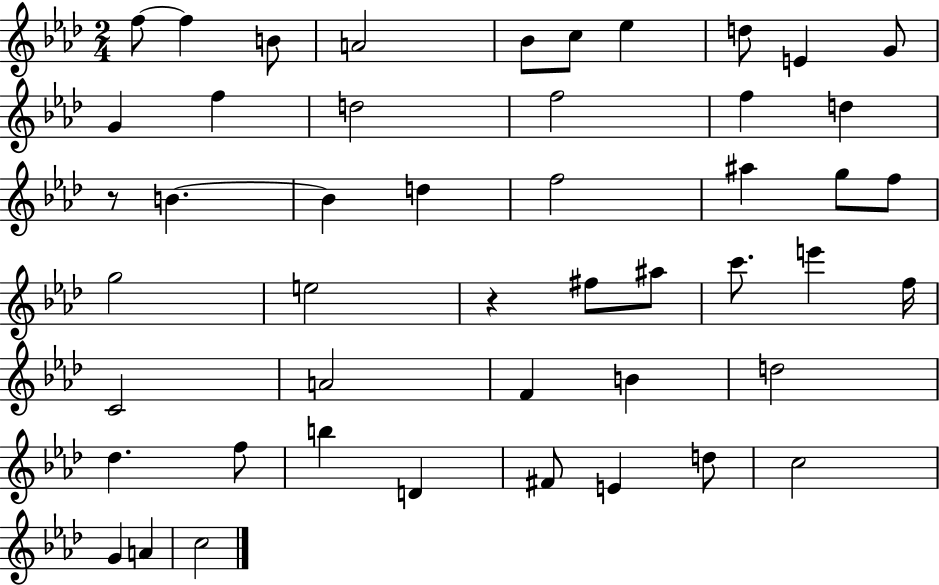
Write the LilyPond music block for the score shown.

{
  \clef treble
  \numericTimeSignature
  \time 2/4
  \key aes \major
  f''8~ f''4 b'8 | a'2 | bes'8 c''8 ees''4 | d''8 e'4 g'8 | \break g'4 f''4 | d''2 | f''2 | f''4 d''4 | \break r8 b'4.~ | b'4 d''4 | f''2 | ais''4 g''8 f''8 | \break g''2 | e''2 | r4 fis''8 ais''8 | c'''8. e'''4 f''16 | \break c'2 | a'2 | f'4 b'4 | d''2 | \break des''4. f''8 | b''4 d'4 | fis'8 e'4 d''8 | c''2 | \break g'4 a'4 | c''2 | \bar "|."
}